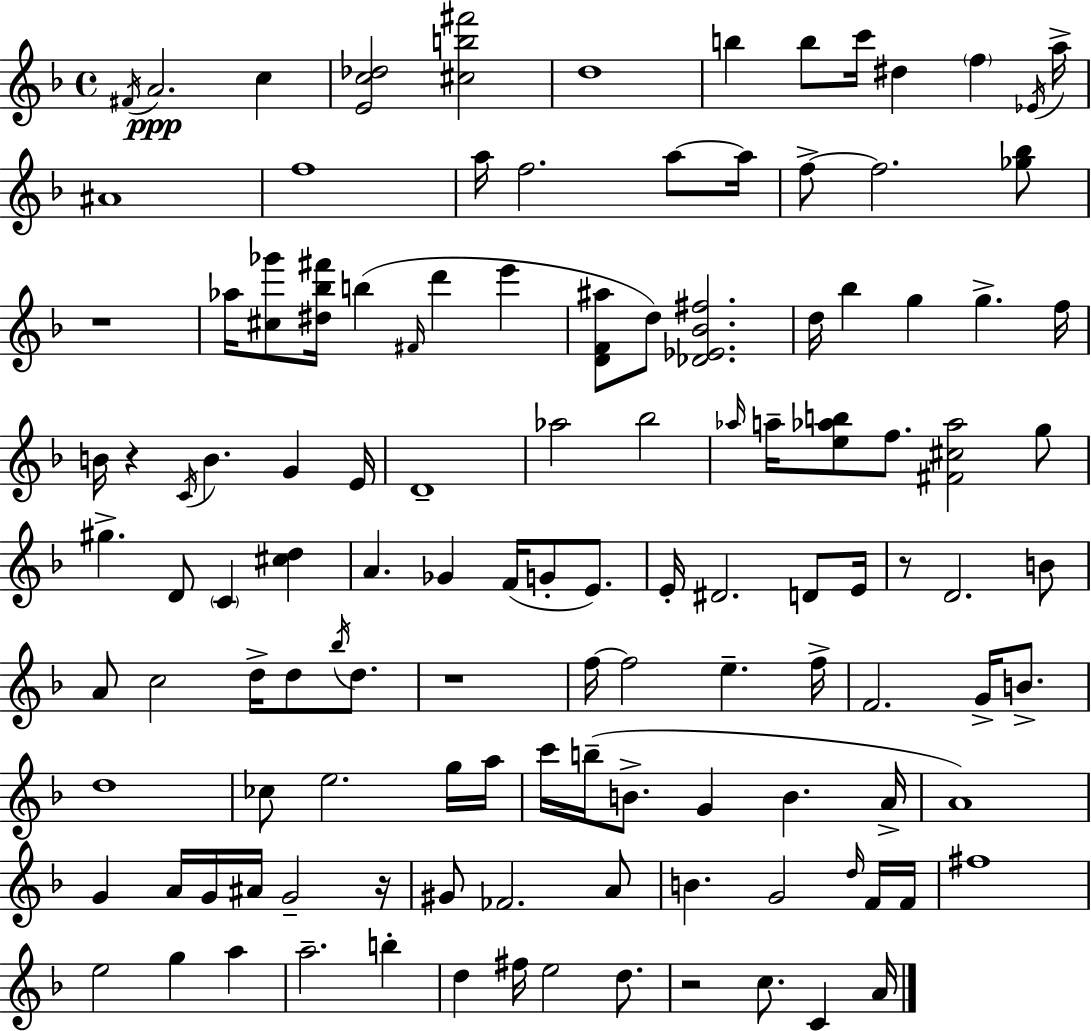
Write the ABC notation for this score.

X:1
T:
M:C
L:1/8
K:F
{/^F/2} !ppp!A6 c2 | [Ec_d]4 [^c=b^f']4 | d8 | =b2 =b c'/2 ^d2 f2 {/_E/2} !accent!a/2 |
^A8 | f8 | a/2 f6 a- a/2 | !accent!f- f6 [_gb] |
z8 | _a/2 [^c_g'] [^db^f']/2 (=b2 {^F/2} =d'2 e'2 | [DF^a] d) [_D_EB^f]6 | d/2 b2 g2 !accent!g3 f/2 |
=B/2 z2 {/C/2} =B3 G2 E/2 | !tenuto!D8 | _a4 b4 | {_a/2} !tenuto!=a/2 [e_a=b] f3/2 [^F^c_a]4 g |
!accent!^g3 D C2 [^cd]2 | A3 _G2 (F/2 .=G E3/2) | .E/2 ^D6 =D E/2 | z D6 =B |
A c4 !accent!d/2 d {/b/2} d3/2 | z8 | f/2- f4 !tenuto!e3 !accent!f/2 | F6 !accent!G/2 !accent!=B3/2 |
d8 | _c e6 g/2 a/2 | c'/2 (!tenuto!=b/2 !accent!=B3/2 G2 =B3 !accent!A/2 | A8) |
G2 A/2 G/2 ^A/2 !tenuto!G4 z/2 | ^G _F6 A | =B3 G4 {d/2} F/2 F/2 | ^f8 |
e4 g2 a2 | !tenuto!a6 .=b2 | d2 ^f/2 e4 d3/2 | z4 c3/2 C2 A/2 |]